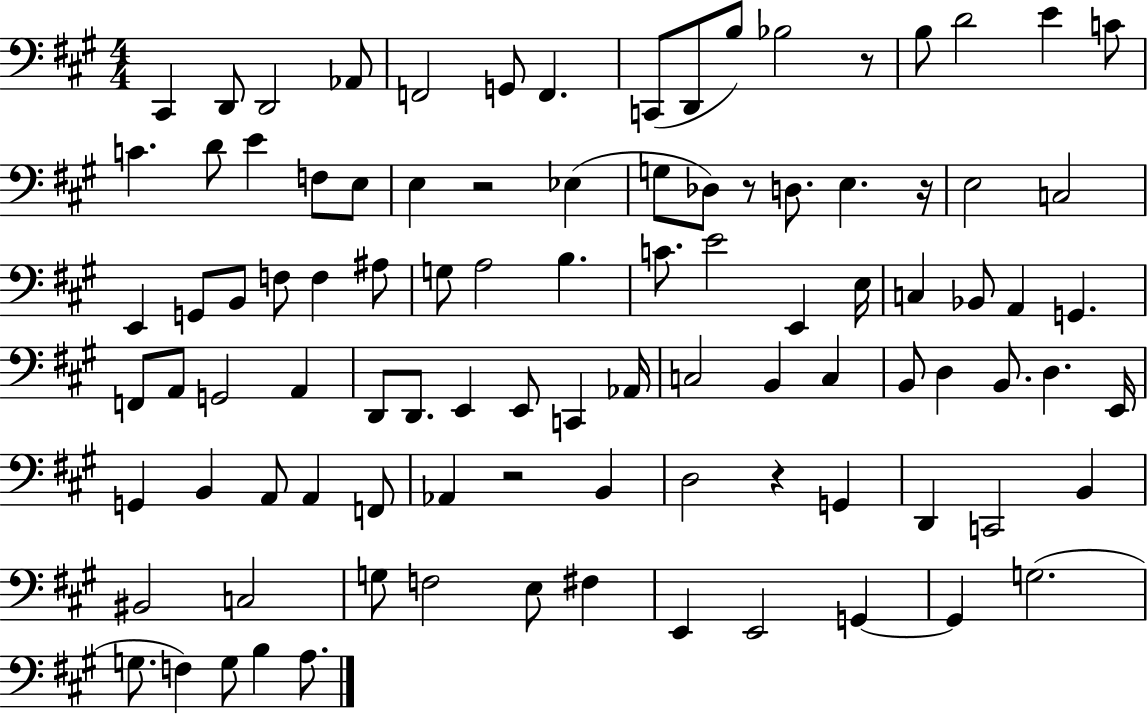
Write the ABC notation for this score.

X:1
T:
M:4/4
L:1/8
K:A clef=bass
C,,2 D,, D,,4 _A,, | =F,,4 =G,, =F,,3 | (=C,, D,, B,) _B,4 z | B, D4 E2 =C |
=C3 D E2 =F, E, | E,2 z4 (_E,2 | =G, _D,) z =D,3/2 E,3 z/2 | E,4 =C,4 |
E,,2 =G,, B,, =F, =F,2 ^A, | =G, A,4 B,3 | =C3/2 E4 E,,2 E,/2 | =C,2 _B,, A,,2 =G,,3 |
=F,, A,, =G,,4 A,,2 | D,, D,,3/2 E,,2 E,, =C,,2 _A,,/2 | =C,4 B,,2 =C,2 | B,, D,2 B,,3/2 D,3 E,,/2 |
=G,,2 B,,2 A,, A,,2 =F,, | _A,,2 z4 B,,2 | D,4 z2 =G,,2 | D,,2 =C,,4 B,,2 |
^B,,4 =C,4 | =G, =F,4 E, ^F,2 | E,,2 E,,4 =G,,2- | =G,,2 (=G,6 |
=G,3/2 =F,2) =G, B,2 A,3/2 |]